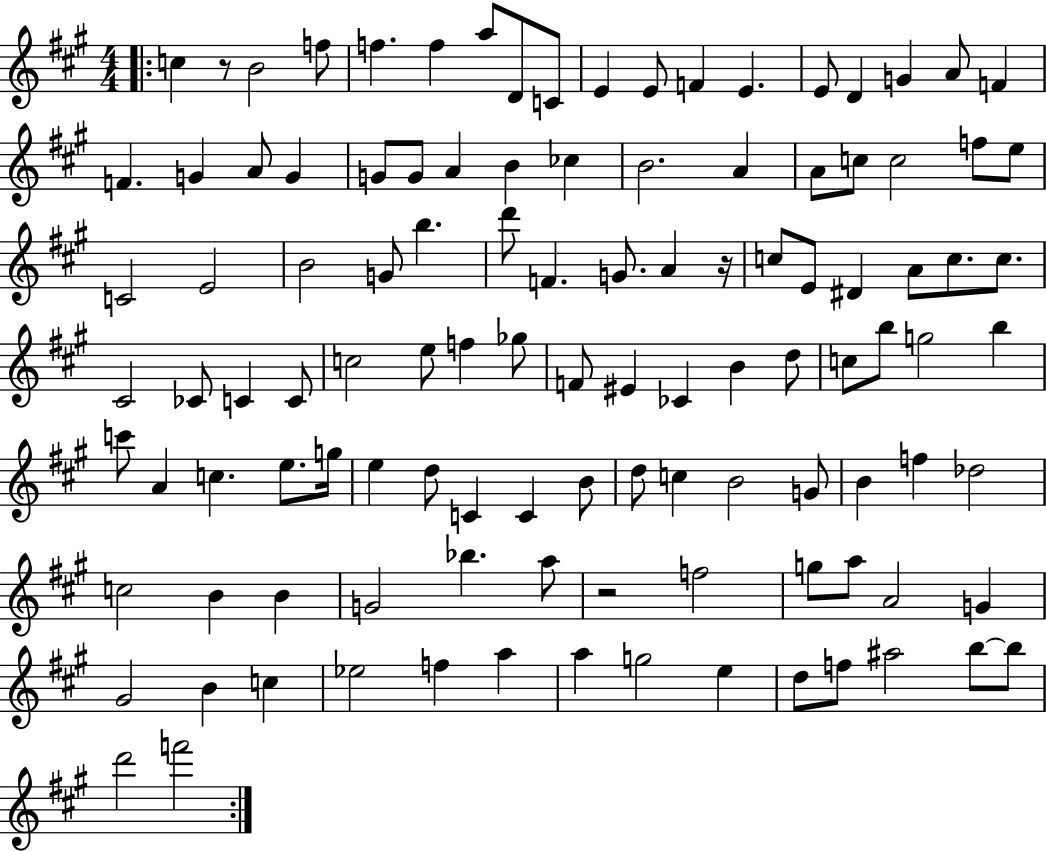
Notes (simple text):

C5/q R/e B4/h F5/e F5/q. F5/q A5/e D4/e C4/e E4/q E4/e F4/q E4/q. E4/e D4/q G4/q A4/e F4/q F4/q. G4/q A4/e G4/q G4/e G4/e A4/q B4/q Cb5/q B4/h. A4/q A4/e C5/e C5/h F5/e E5/e C4/h E4/h B4/h G4/e B5/q. D6/e F4/q. G4/e. A4/q R/s C5/e E4/e D#4/q A4/e C5/e. C5/e. C#4/h Cb4/e C4/q C4/e C5/h E5/e F5/q Gb5/e F4/e E#4/q Cb4/q B4/q D5/e C5/e B5/e G5/h B5/q C6/e A4/q C5/q. E5/e. G5/s E5/q D5/e C4/q C4/q B4/e D5/e C5/q B4/h G4/e B4/q F5/q Db5/h C5/h B4/q B4/q G4/h Bb5/q. A5/e R/h F5/h G5/e A5/e A4/h G4/q G#4/h B4/q C5/q Eb5/h F5/q A5/q A5/q G5/h E5/q D5/e F5/e A#5/h B5/e B5/e D6/h F6/h